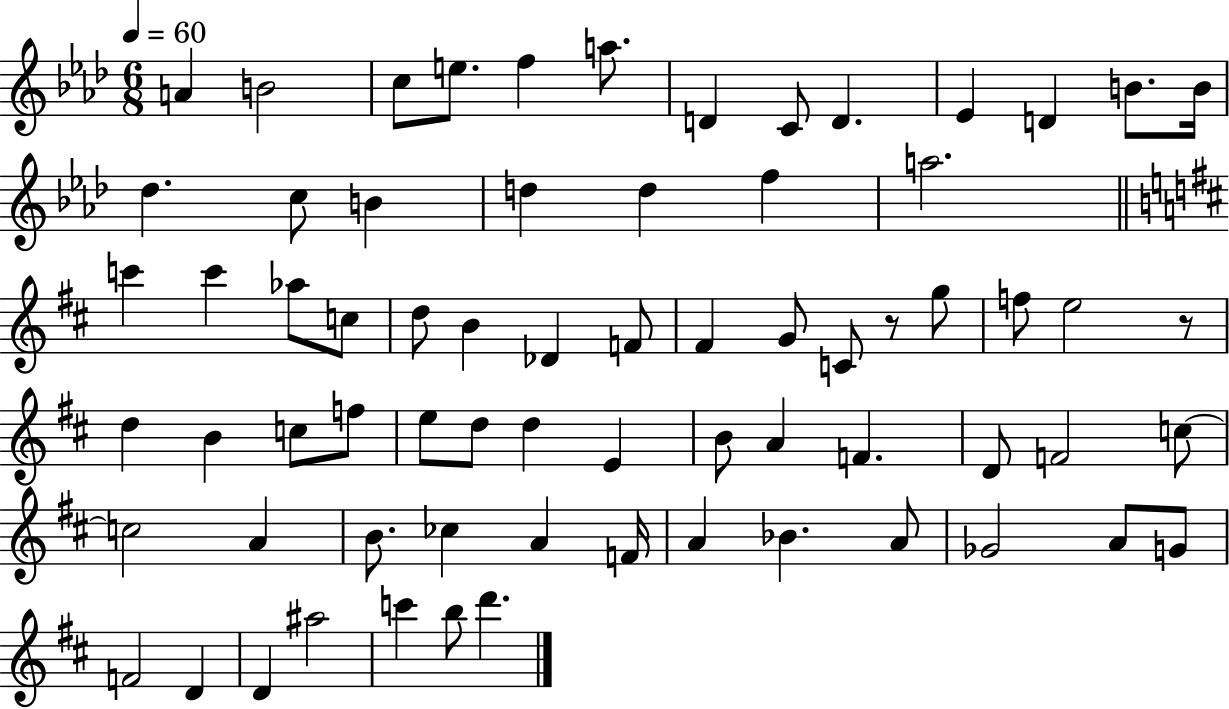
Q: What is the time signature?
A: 6/8